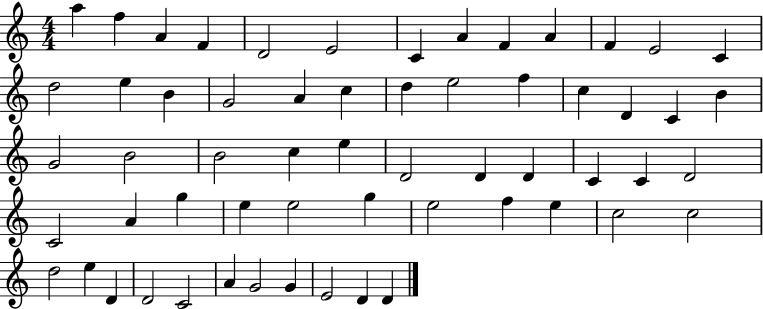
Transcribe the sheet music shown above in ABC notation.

X:1
T:
M:4/4
L:1/8
K:C
a2 f2 A2 F2 | D4 E4 | C2 A2 F2 A2 | F2 E4 C2 |
d4 e2 B2 | G4 A2 c2 | d2 e4 f2 | c2 D2 C2 B2 |
G4 B4 | B4 c2 e2 | D4 D2 D2 | C2 C2 D4 |
C4 A2 g2 | e2 e4 g2 | e4 f2 e2 | c4 c4 |
d4 e2 D2 | D4 C4 | A2 G4 G2 | E4 D2 D2 |]